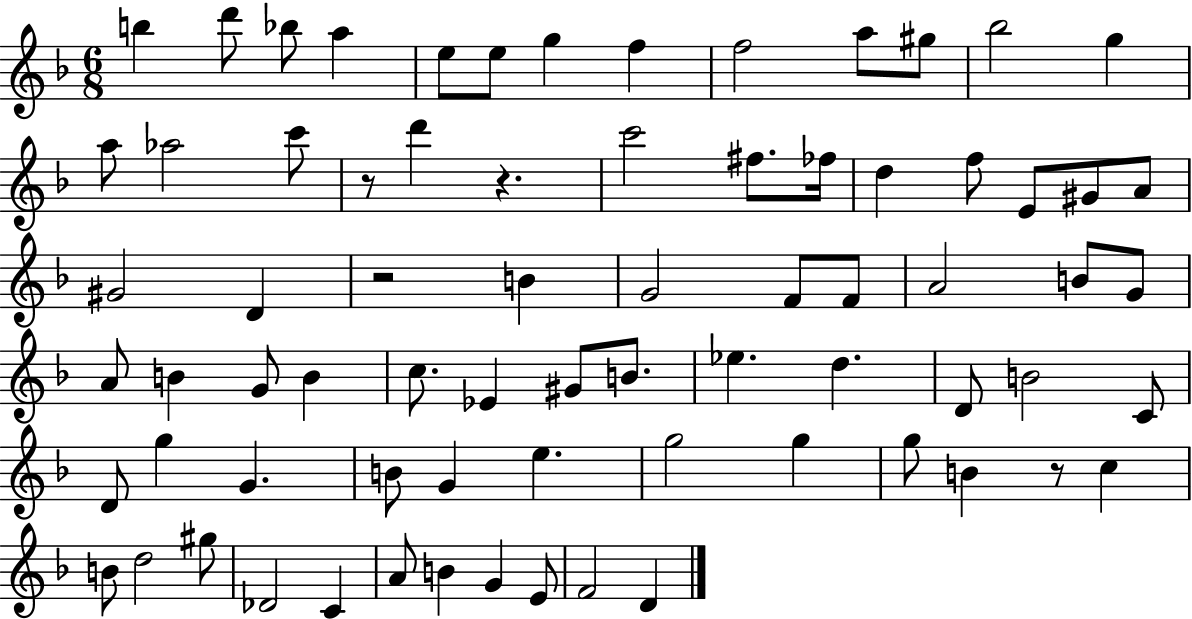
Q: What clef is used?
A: treble